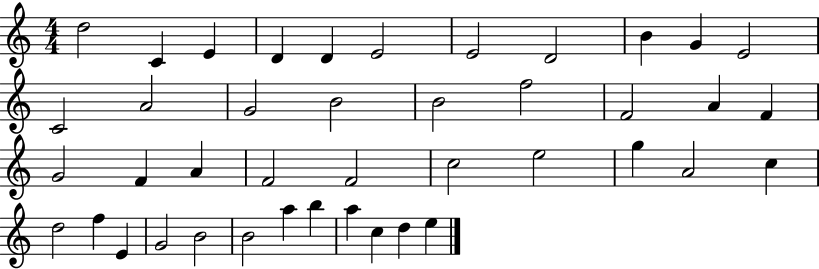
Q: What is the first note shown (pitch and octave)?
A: D5